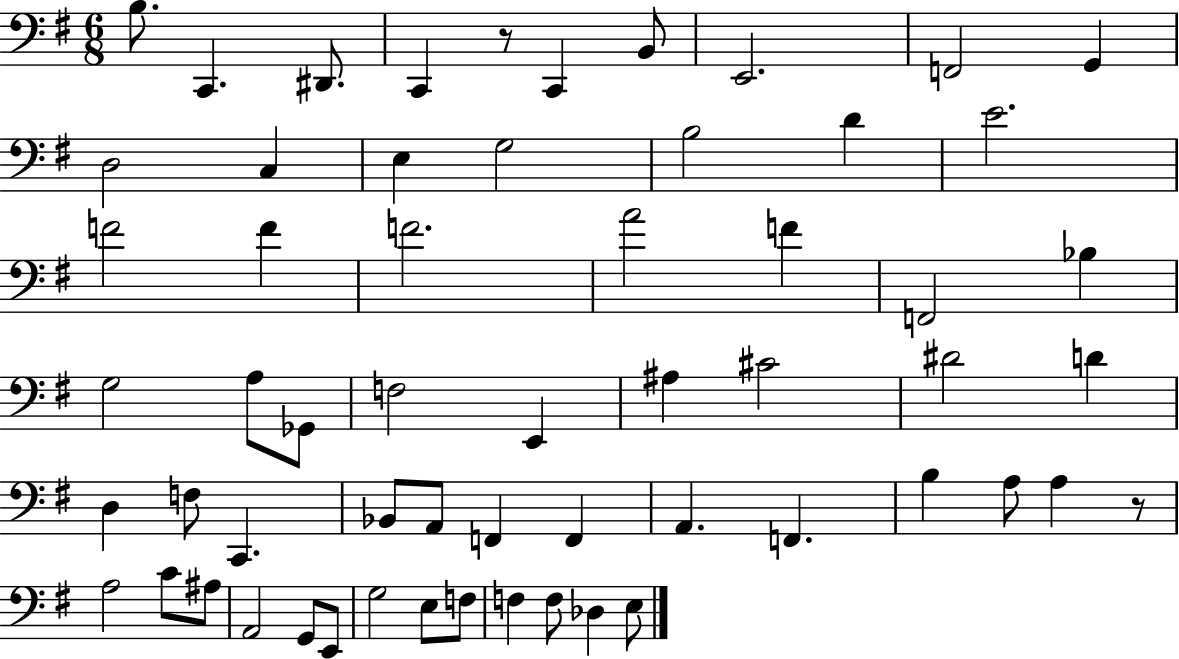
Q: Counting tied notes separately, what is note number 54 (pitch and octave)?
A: F3